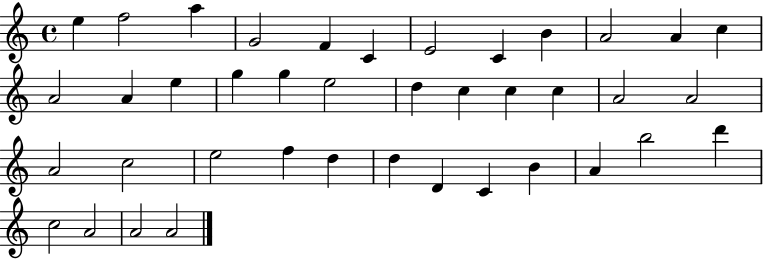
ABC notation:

X:1
T:
M:C
L:1/8
K:C
e2 f4 a2 | G4 F2 C2 | E4 C2 B2 | A4 A2 c2 |
A4 A2 e2 | g2 g2 e4 | d2 c2 c2 c2 | A4 A4 |
A4 c4 | e4 f2 d2 | d2 D2 C2 B2 | A2 b4 d'2 |
c4 A4 | A4 A4 |]